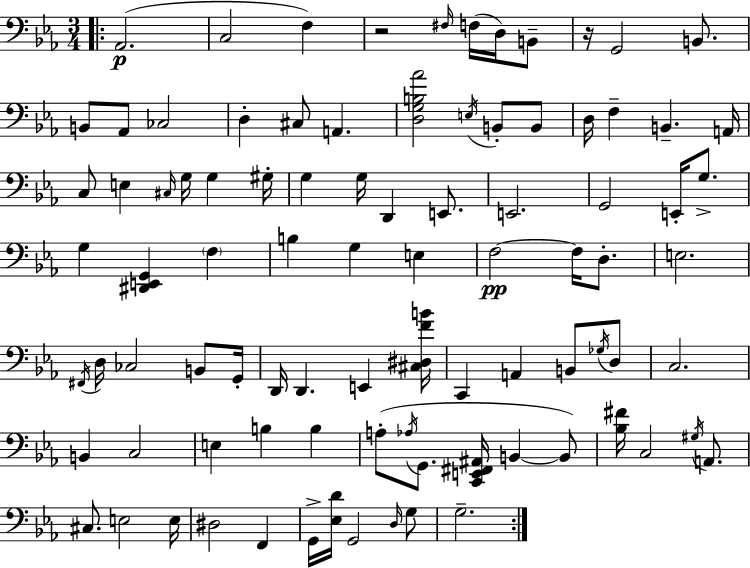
X:1
T:
M:3/4
L:1/8
K:Cm clef=bass
|: (!p!A,,6 | C,4 F,2) | z4 {^F,/2} (=F,/2 D,/2) !tenuto!=B,, | z/2 G,,4 =B,,3/2 |
=B,, A,, _C,4 | .D,2 ^C, =A,,3 | [D,G,=B,A]4 {/=E,/2} .=B,, =B,, | D,/2 !tenuto!F,2 !tenuto!=B,,3 =A,,/2 |
C, =E,2 {^C,/2} G,/2 G,2 .^G,/2 | G,2 G,/2 D,,2 =E,,3/2 | =E,,6 | G,,4 .=E,,/2 !accent!G,3/2 |
G,2 [^D,,=E,,G,,]2 F,2 | =B,2 G,2 =E,2 | !pp!F,4- F,/2 .D,3/2 | =E,6 |
{/^F,,/2} D,/2 _C,4 =B,, .G,,/2 | D,,/2 D,,3 =E,,2 [^C,^D,F=B]/2 | C,,2 =A,,2 =B,, {/_G,/2} D, | C,6 |
=B,,2 C,4 | =E,2 =B,2 =B,2 | (.=A, {/_A,/2} G,,3/2 [C,,=E,,^F,,^A,,]/2 =B,,2- =B,,) | [B,^F]/2 C,4 {/^G,/2} =A,,3/2 |
^C,3/2 =E,4 =E,/2 | ^D,4 F,,2 | !accent!G,,/2 [E,D]/2 G,,4 {D,/2} G, | !tenuto!G,6 :|